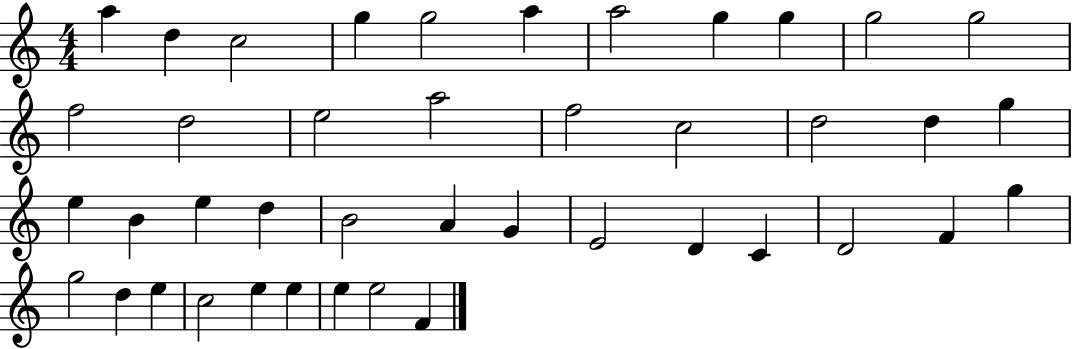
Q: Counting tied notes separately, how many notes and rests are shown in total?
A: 42